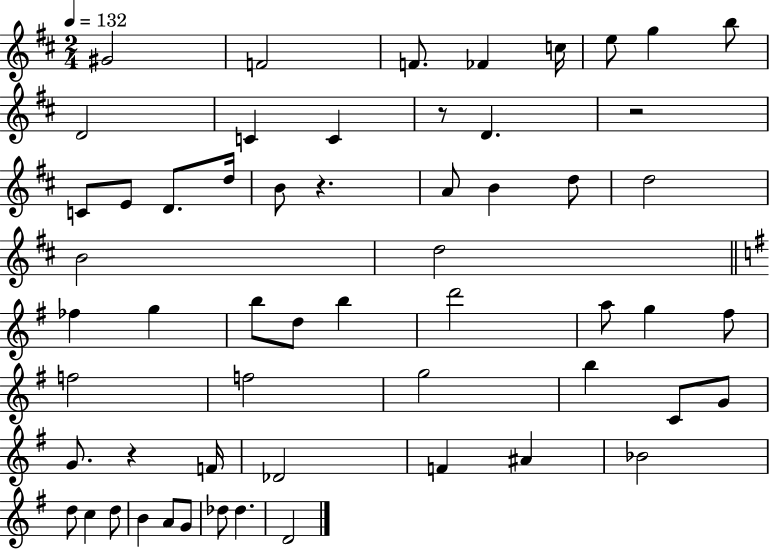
{
  \clef treble
  \numericTimeSignature
  \time 2/4
  \key d \major
  \tempo 4 = 132
  gis'2 | f'2 | f'8. fes'4 c''16 | e''8 g''4 b''8 | \break d'2 | c'4 c'4 | r8 d'4. | r2 | \break c'8 e'8 d'8. d''16 | b'8 r4. | a'8 b'4 d''8 | d''2 | \break b'2 | d''2 | \bar "||" \break \key g \major fes''4 g''4 | b''8 d''8 b''4 | d'''2 | a''8 g''4 fis''8 | \break f''2 | f''2 | g''2 | b''4 c'8 g'8 | \break g'8. r4 f'16 | des'2 | f'4 ais'4 | bes'2 | \break d''8 c''4 d''8 | b'4 a'8 g'8 | des''8 des''4. | d'2 | \break \bar "|."
}